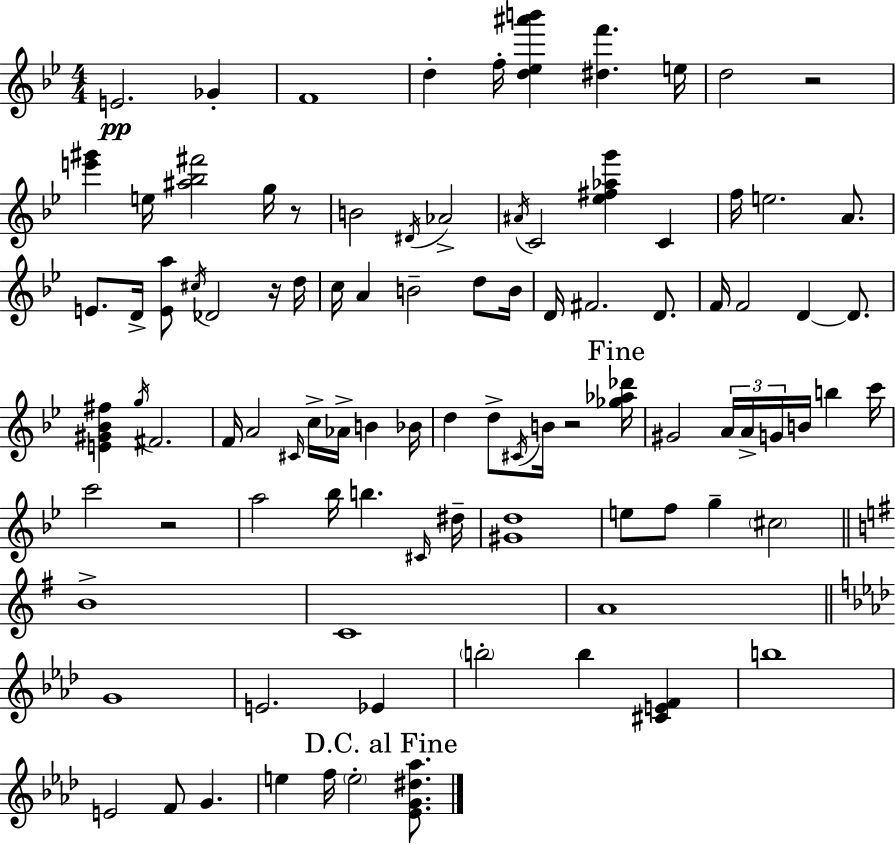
E4/h. Gb4/q F4/w D5/q F5/s [D5,Eb5,A#6,B6]/q [D#5,F6]/q. E5/s D5/h R/h [E6,G#6]/q E5/s [A#5,Bb5,F#6]/h G5/s R/e B4/h {D#4/s} Ab4/h {A#4/s} C4/h [Eb5,F#5,Ab5,G6]/q C4/q F5/s E5/h. A4/e. E4/e. D4/s [E4,A5]/e {C#5/s} Db4/h R/s D5/s C5/s A4/q B4/h D5/e B4/s D4/s F#4/h. D4/e. F4/s F4/h D4/q D4/e. [E4,G#4,Bb4,F#5]/q {G5/s} F#4/h. F4/s A4/h {C#4/s} C5/s Ab4/s B4/q Bb4/s D5/q D5/e {C#4/s} B4/s R/h [Gb5,Ab5,Db6]/s G#4/h 3(A4/s A4/s G4/s) B4/s B5/q C6/s C6/h R/h A5/h Bb5/s B5/q. {C#4/s} D#5/s [G#4,D5]/w E5/e F5/e G5/q C#5/h B4/w C4/w A4/w G4/w E4/h. Eb4/q B5/h B5/q [C#4,E4,F4]/q B5/w E4/h F4/e G4/q. E5/q F5/s E5/h [Eb4,G4,D#5,Ab5]/e.